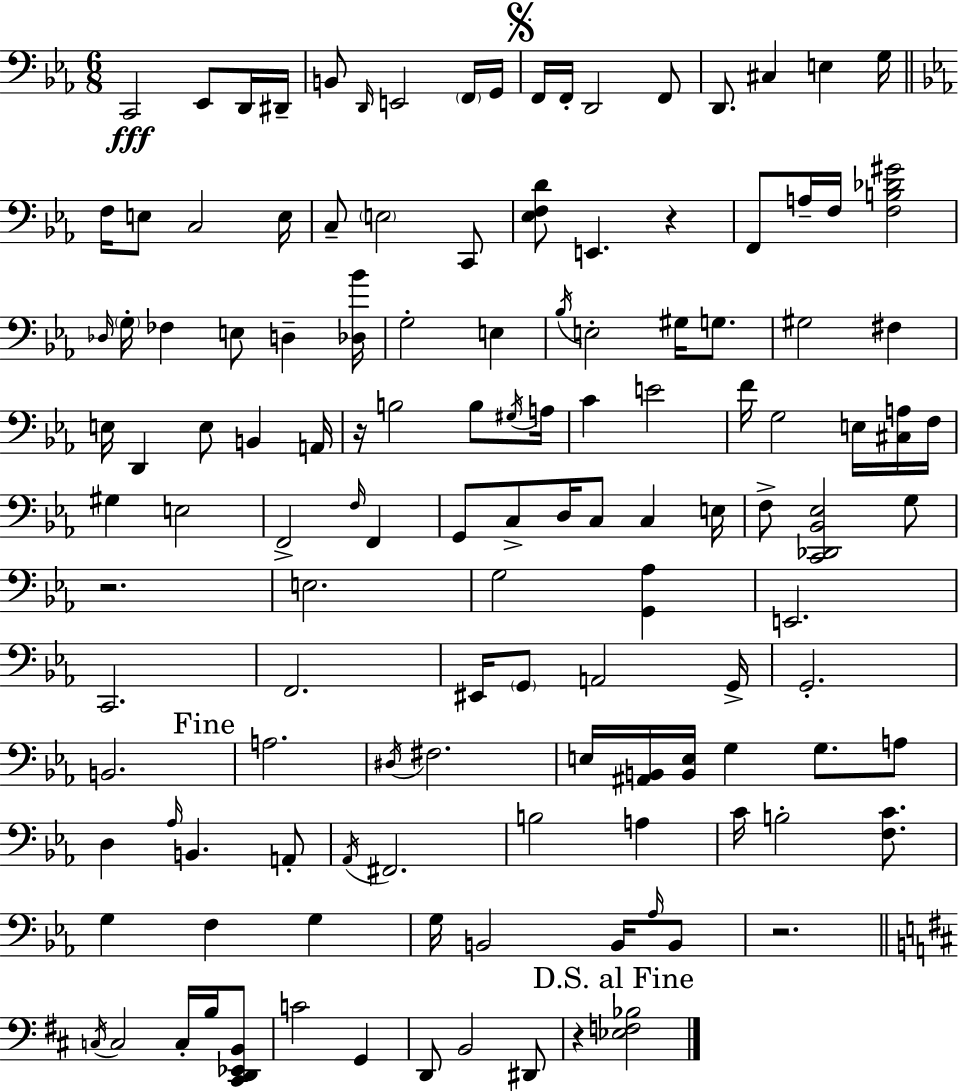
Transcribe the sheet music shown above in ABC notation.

X:1
T:
M:6/8
L:1/8
K:Cm clef=bass
!fff!C,,4 E,, D,,/2 !tenuto!^D,,/2 | =B,, {D,,/2} =E,,4 F,,/2 G,,/2 !segno!| F,,/2 .F,,/2 D,,4 F,, | D,,3/2 ^C,2 =E,2 G,/2 ||
K:Eb clef=bass
F,/2 =E, C,4 =E,/2 | !tenuto!C, =E,4 C,, | [E,F,D] =E,,3 z2 | F,, !tenuto!=A,/2 F,/2 [F,=B,_D^G]4 |
{_D,/2} .G,/2 _F,2 =E, !tenuto!=D,2 [_D,B]/2 | .G,4 =E,2 | {/B,/2} .=E,4 ^G,/2 =G,3/2 | ^G,4 ^F,2 |
=E,/2 D,,2 =E, =B,,2 =A,,/2 | z/2 =B,4 =B, {/^G,/2} =A,/2 | C2 =E4 | F/2 G,4 =E,/2 [^C,=A,]/2 F,/2 |
^G,2 =E,4 | !accent!F,,4 {F,/2} F,,2 | G,, !accent!C, D,/2 C, C,2 =E,/2 | !accent!F, [C,,_D,,B,,E,]4 G, |
z6 | =E,6 | G,4 [G,,A,]2 | =E,,6 |
C,,6 | F,,6 | ^E,,/2 G,, =A,,4 !accent!G,,/2 | .G,,6 |
=B,,6 "^Fine"| =A,6 | {/^D,/2} ^F,6 | =E,/2 [^A,,=B,,]/2 [=B,,=E,]/2 G,2 G,3/2 =A, |
D,2 {A,/2} =B,,3 .=A,, | {/A,,/2} ^F,,6 | =B,4 =A,2 | C/2 .=B,4 [F,C]3/2 |
G,2 F,2 G,2 | G,/2 =B,,4 =B,,/2 {A,/2} =B,, | z6 ||
K:D clef=bass
{/=C,/2} =C,4 .=C,/2 B,/2 [^C,,D,,_E,,B,,] | =C4 G,,2 | D,, B,,4 ^D,, | z2 [_E,=F,_B,]4 "^D.S. al Fine"|]